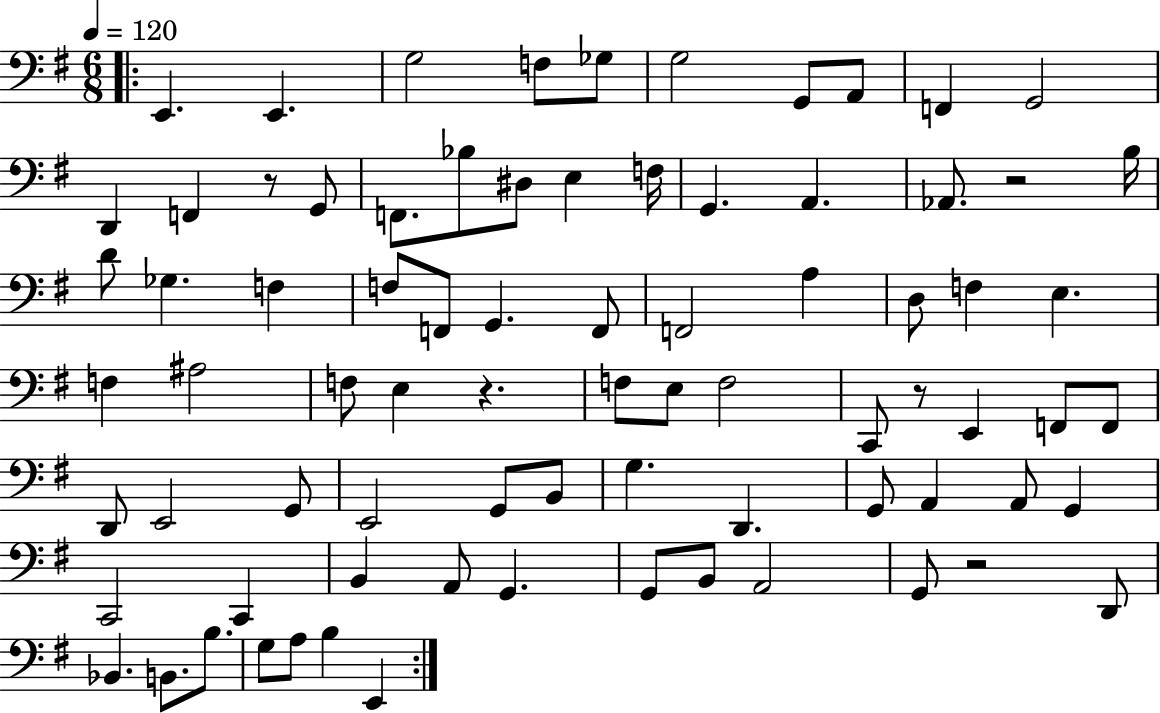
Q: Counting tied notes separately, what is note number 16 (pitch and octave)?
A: D#3